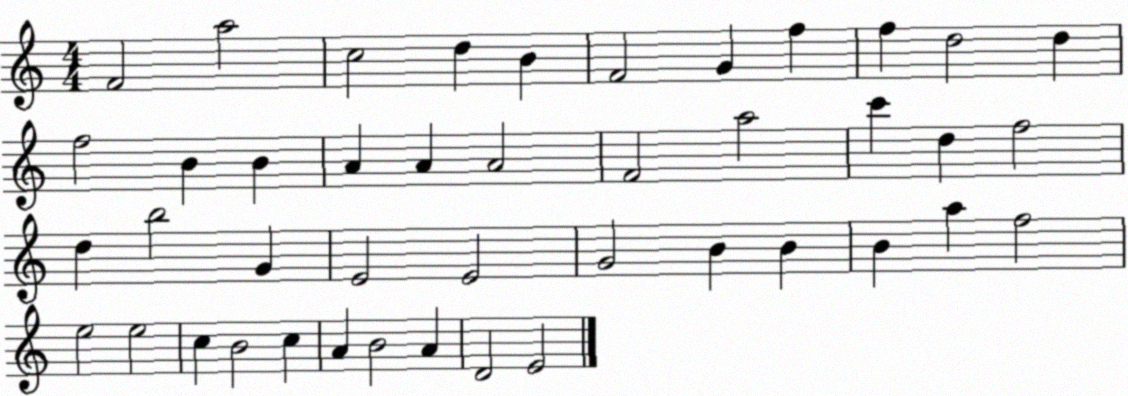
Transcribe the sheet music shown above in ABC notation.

X:1
T:
M:4/4
L:1/8
K:C
F4 a4 | c4 d2 B2 | F4 G2 f2 | f2 d4 d2 |
f4 B2 B2 | A2 A2 A4 | F4 a4 | c'2 d2 f4 |
d2 b4 G2 | E4 E4 | G4 B2 B2 | B2 a2 f4 |
e4 e4 | c2 B4 c2 | A2 B4 A2 | D4 E4 |]